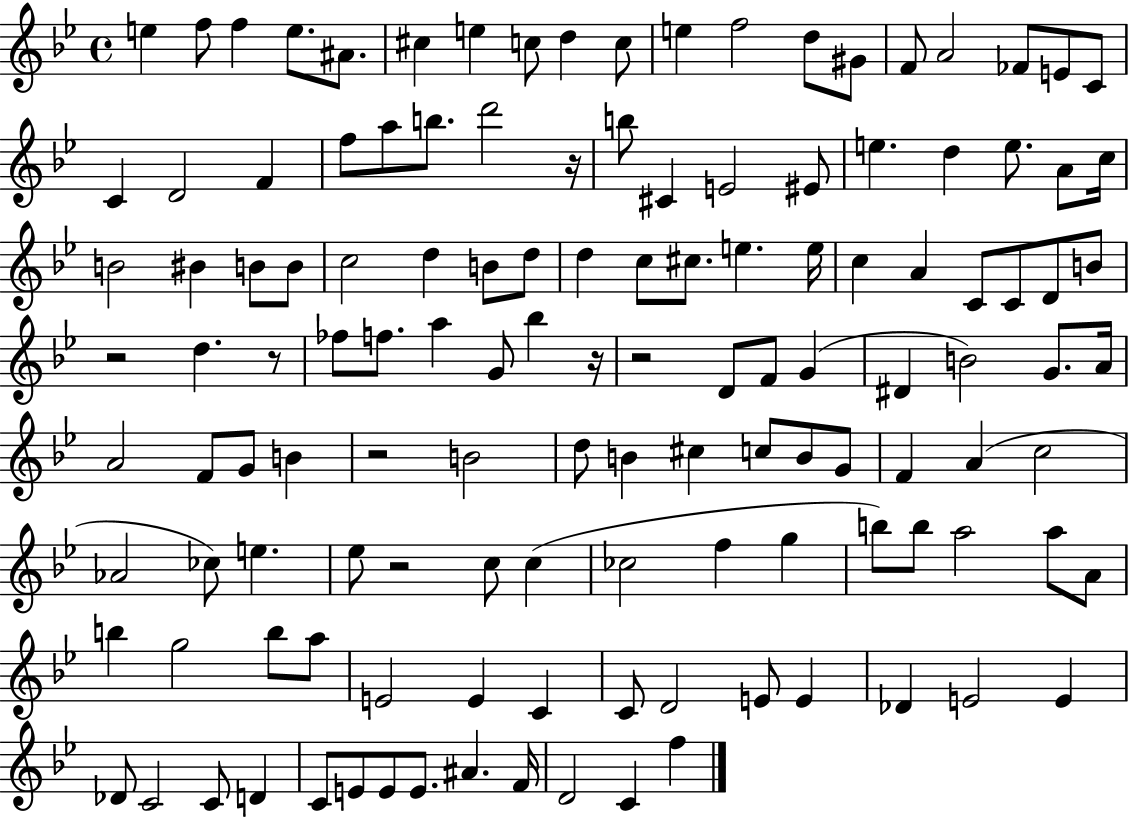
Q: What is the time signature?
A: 4/4